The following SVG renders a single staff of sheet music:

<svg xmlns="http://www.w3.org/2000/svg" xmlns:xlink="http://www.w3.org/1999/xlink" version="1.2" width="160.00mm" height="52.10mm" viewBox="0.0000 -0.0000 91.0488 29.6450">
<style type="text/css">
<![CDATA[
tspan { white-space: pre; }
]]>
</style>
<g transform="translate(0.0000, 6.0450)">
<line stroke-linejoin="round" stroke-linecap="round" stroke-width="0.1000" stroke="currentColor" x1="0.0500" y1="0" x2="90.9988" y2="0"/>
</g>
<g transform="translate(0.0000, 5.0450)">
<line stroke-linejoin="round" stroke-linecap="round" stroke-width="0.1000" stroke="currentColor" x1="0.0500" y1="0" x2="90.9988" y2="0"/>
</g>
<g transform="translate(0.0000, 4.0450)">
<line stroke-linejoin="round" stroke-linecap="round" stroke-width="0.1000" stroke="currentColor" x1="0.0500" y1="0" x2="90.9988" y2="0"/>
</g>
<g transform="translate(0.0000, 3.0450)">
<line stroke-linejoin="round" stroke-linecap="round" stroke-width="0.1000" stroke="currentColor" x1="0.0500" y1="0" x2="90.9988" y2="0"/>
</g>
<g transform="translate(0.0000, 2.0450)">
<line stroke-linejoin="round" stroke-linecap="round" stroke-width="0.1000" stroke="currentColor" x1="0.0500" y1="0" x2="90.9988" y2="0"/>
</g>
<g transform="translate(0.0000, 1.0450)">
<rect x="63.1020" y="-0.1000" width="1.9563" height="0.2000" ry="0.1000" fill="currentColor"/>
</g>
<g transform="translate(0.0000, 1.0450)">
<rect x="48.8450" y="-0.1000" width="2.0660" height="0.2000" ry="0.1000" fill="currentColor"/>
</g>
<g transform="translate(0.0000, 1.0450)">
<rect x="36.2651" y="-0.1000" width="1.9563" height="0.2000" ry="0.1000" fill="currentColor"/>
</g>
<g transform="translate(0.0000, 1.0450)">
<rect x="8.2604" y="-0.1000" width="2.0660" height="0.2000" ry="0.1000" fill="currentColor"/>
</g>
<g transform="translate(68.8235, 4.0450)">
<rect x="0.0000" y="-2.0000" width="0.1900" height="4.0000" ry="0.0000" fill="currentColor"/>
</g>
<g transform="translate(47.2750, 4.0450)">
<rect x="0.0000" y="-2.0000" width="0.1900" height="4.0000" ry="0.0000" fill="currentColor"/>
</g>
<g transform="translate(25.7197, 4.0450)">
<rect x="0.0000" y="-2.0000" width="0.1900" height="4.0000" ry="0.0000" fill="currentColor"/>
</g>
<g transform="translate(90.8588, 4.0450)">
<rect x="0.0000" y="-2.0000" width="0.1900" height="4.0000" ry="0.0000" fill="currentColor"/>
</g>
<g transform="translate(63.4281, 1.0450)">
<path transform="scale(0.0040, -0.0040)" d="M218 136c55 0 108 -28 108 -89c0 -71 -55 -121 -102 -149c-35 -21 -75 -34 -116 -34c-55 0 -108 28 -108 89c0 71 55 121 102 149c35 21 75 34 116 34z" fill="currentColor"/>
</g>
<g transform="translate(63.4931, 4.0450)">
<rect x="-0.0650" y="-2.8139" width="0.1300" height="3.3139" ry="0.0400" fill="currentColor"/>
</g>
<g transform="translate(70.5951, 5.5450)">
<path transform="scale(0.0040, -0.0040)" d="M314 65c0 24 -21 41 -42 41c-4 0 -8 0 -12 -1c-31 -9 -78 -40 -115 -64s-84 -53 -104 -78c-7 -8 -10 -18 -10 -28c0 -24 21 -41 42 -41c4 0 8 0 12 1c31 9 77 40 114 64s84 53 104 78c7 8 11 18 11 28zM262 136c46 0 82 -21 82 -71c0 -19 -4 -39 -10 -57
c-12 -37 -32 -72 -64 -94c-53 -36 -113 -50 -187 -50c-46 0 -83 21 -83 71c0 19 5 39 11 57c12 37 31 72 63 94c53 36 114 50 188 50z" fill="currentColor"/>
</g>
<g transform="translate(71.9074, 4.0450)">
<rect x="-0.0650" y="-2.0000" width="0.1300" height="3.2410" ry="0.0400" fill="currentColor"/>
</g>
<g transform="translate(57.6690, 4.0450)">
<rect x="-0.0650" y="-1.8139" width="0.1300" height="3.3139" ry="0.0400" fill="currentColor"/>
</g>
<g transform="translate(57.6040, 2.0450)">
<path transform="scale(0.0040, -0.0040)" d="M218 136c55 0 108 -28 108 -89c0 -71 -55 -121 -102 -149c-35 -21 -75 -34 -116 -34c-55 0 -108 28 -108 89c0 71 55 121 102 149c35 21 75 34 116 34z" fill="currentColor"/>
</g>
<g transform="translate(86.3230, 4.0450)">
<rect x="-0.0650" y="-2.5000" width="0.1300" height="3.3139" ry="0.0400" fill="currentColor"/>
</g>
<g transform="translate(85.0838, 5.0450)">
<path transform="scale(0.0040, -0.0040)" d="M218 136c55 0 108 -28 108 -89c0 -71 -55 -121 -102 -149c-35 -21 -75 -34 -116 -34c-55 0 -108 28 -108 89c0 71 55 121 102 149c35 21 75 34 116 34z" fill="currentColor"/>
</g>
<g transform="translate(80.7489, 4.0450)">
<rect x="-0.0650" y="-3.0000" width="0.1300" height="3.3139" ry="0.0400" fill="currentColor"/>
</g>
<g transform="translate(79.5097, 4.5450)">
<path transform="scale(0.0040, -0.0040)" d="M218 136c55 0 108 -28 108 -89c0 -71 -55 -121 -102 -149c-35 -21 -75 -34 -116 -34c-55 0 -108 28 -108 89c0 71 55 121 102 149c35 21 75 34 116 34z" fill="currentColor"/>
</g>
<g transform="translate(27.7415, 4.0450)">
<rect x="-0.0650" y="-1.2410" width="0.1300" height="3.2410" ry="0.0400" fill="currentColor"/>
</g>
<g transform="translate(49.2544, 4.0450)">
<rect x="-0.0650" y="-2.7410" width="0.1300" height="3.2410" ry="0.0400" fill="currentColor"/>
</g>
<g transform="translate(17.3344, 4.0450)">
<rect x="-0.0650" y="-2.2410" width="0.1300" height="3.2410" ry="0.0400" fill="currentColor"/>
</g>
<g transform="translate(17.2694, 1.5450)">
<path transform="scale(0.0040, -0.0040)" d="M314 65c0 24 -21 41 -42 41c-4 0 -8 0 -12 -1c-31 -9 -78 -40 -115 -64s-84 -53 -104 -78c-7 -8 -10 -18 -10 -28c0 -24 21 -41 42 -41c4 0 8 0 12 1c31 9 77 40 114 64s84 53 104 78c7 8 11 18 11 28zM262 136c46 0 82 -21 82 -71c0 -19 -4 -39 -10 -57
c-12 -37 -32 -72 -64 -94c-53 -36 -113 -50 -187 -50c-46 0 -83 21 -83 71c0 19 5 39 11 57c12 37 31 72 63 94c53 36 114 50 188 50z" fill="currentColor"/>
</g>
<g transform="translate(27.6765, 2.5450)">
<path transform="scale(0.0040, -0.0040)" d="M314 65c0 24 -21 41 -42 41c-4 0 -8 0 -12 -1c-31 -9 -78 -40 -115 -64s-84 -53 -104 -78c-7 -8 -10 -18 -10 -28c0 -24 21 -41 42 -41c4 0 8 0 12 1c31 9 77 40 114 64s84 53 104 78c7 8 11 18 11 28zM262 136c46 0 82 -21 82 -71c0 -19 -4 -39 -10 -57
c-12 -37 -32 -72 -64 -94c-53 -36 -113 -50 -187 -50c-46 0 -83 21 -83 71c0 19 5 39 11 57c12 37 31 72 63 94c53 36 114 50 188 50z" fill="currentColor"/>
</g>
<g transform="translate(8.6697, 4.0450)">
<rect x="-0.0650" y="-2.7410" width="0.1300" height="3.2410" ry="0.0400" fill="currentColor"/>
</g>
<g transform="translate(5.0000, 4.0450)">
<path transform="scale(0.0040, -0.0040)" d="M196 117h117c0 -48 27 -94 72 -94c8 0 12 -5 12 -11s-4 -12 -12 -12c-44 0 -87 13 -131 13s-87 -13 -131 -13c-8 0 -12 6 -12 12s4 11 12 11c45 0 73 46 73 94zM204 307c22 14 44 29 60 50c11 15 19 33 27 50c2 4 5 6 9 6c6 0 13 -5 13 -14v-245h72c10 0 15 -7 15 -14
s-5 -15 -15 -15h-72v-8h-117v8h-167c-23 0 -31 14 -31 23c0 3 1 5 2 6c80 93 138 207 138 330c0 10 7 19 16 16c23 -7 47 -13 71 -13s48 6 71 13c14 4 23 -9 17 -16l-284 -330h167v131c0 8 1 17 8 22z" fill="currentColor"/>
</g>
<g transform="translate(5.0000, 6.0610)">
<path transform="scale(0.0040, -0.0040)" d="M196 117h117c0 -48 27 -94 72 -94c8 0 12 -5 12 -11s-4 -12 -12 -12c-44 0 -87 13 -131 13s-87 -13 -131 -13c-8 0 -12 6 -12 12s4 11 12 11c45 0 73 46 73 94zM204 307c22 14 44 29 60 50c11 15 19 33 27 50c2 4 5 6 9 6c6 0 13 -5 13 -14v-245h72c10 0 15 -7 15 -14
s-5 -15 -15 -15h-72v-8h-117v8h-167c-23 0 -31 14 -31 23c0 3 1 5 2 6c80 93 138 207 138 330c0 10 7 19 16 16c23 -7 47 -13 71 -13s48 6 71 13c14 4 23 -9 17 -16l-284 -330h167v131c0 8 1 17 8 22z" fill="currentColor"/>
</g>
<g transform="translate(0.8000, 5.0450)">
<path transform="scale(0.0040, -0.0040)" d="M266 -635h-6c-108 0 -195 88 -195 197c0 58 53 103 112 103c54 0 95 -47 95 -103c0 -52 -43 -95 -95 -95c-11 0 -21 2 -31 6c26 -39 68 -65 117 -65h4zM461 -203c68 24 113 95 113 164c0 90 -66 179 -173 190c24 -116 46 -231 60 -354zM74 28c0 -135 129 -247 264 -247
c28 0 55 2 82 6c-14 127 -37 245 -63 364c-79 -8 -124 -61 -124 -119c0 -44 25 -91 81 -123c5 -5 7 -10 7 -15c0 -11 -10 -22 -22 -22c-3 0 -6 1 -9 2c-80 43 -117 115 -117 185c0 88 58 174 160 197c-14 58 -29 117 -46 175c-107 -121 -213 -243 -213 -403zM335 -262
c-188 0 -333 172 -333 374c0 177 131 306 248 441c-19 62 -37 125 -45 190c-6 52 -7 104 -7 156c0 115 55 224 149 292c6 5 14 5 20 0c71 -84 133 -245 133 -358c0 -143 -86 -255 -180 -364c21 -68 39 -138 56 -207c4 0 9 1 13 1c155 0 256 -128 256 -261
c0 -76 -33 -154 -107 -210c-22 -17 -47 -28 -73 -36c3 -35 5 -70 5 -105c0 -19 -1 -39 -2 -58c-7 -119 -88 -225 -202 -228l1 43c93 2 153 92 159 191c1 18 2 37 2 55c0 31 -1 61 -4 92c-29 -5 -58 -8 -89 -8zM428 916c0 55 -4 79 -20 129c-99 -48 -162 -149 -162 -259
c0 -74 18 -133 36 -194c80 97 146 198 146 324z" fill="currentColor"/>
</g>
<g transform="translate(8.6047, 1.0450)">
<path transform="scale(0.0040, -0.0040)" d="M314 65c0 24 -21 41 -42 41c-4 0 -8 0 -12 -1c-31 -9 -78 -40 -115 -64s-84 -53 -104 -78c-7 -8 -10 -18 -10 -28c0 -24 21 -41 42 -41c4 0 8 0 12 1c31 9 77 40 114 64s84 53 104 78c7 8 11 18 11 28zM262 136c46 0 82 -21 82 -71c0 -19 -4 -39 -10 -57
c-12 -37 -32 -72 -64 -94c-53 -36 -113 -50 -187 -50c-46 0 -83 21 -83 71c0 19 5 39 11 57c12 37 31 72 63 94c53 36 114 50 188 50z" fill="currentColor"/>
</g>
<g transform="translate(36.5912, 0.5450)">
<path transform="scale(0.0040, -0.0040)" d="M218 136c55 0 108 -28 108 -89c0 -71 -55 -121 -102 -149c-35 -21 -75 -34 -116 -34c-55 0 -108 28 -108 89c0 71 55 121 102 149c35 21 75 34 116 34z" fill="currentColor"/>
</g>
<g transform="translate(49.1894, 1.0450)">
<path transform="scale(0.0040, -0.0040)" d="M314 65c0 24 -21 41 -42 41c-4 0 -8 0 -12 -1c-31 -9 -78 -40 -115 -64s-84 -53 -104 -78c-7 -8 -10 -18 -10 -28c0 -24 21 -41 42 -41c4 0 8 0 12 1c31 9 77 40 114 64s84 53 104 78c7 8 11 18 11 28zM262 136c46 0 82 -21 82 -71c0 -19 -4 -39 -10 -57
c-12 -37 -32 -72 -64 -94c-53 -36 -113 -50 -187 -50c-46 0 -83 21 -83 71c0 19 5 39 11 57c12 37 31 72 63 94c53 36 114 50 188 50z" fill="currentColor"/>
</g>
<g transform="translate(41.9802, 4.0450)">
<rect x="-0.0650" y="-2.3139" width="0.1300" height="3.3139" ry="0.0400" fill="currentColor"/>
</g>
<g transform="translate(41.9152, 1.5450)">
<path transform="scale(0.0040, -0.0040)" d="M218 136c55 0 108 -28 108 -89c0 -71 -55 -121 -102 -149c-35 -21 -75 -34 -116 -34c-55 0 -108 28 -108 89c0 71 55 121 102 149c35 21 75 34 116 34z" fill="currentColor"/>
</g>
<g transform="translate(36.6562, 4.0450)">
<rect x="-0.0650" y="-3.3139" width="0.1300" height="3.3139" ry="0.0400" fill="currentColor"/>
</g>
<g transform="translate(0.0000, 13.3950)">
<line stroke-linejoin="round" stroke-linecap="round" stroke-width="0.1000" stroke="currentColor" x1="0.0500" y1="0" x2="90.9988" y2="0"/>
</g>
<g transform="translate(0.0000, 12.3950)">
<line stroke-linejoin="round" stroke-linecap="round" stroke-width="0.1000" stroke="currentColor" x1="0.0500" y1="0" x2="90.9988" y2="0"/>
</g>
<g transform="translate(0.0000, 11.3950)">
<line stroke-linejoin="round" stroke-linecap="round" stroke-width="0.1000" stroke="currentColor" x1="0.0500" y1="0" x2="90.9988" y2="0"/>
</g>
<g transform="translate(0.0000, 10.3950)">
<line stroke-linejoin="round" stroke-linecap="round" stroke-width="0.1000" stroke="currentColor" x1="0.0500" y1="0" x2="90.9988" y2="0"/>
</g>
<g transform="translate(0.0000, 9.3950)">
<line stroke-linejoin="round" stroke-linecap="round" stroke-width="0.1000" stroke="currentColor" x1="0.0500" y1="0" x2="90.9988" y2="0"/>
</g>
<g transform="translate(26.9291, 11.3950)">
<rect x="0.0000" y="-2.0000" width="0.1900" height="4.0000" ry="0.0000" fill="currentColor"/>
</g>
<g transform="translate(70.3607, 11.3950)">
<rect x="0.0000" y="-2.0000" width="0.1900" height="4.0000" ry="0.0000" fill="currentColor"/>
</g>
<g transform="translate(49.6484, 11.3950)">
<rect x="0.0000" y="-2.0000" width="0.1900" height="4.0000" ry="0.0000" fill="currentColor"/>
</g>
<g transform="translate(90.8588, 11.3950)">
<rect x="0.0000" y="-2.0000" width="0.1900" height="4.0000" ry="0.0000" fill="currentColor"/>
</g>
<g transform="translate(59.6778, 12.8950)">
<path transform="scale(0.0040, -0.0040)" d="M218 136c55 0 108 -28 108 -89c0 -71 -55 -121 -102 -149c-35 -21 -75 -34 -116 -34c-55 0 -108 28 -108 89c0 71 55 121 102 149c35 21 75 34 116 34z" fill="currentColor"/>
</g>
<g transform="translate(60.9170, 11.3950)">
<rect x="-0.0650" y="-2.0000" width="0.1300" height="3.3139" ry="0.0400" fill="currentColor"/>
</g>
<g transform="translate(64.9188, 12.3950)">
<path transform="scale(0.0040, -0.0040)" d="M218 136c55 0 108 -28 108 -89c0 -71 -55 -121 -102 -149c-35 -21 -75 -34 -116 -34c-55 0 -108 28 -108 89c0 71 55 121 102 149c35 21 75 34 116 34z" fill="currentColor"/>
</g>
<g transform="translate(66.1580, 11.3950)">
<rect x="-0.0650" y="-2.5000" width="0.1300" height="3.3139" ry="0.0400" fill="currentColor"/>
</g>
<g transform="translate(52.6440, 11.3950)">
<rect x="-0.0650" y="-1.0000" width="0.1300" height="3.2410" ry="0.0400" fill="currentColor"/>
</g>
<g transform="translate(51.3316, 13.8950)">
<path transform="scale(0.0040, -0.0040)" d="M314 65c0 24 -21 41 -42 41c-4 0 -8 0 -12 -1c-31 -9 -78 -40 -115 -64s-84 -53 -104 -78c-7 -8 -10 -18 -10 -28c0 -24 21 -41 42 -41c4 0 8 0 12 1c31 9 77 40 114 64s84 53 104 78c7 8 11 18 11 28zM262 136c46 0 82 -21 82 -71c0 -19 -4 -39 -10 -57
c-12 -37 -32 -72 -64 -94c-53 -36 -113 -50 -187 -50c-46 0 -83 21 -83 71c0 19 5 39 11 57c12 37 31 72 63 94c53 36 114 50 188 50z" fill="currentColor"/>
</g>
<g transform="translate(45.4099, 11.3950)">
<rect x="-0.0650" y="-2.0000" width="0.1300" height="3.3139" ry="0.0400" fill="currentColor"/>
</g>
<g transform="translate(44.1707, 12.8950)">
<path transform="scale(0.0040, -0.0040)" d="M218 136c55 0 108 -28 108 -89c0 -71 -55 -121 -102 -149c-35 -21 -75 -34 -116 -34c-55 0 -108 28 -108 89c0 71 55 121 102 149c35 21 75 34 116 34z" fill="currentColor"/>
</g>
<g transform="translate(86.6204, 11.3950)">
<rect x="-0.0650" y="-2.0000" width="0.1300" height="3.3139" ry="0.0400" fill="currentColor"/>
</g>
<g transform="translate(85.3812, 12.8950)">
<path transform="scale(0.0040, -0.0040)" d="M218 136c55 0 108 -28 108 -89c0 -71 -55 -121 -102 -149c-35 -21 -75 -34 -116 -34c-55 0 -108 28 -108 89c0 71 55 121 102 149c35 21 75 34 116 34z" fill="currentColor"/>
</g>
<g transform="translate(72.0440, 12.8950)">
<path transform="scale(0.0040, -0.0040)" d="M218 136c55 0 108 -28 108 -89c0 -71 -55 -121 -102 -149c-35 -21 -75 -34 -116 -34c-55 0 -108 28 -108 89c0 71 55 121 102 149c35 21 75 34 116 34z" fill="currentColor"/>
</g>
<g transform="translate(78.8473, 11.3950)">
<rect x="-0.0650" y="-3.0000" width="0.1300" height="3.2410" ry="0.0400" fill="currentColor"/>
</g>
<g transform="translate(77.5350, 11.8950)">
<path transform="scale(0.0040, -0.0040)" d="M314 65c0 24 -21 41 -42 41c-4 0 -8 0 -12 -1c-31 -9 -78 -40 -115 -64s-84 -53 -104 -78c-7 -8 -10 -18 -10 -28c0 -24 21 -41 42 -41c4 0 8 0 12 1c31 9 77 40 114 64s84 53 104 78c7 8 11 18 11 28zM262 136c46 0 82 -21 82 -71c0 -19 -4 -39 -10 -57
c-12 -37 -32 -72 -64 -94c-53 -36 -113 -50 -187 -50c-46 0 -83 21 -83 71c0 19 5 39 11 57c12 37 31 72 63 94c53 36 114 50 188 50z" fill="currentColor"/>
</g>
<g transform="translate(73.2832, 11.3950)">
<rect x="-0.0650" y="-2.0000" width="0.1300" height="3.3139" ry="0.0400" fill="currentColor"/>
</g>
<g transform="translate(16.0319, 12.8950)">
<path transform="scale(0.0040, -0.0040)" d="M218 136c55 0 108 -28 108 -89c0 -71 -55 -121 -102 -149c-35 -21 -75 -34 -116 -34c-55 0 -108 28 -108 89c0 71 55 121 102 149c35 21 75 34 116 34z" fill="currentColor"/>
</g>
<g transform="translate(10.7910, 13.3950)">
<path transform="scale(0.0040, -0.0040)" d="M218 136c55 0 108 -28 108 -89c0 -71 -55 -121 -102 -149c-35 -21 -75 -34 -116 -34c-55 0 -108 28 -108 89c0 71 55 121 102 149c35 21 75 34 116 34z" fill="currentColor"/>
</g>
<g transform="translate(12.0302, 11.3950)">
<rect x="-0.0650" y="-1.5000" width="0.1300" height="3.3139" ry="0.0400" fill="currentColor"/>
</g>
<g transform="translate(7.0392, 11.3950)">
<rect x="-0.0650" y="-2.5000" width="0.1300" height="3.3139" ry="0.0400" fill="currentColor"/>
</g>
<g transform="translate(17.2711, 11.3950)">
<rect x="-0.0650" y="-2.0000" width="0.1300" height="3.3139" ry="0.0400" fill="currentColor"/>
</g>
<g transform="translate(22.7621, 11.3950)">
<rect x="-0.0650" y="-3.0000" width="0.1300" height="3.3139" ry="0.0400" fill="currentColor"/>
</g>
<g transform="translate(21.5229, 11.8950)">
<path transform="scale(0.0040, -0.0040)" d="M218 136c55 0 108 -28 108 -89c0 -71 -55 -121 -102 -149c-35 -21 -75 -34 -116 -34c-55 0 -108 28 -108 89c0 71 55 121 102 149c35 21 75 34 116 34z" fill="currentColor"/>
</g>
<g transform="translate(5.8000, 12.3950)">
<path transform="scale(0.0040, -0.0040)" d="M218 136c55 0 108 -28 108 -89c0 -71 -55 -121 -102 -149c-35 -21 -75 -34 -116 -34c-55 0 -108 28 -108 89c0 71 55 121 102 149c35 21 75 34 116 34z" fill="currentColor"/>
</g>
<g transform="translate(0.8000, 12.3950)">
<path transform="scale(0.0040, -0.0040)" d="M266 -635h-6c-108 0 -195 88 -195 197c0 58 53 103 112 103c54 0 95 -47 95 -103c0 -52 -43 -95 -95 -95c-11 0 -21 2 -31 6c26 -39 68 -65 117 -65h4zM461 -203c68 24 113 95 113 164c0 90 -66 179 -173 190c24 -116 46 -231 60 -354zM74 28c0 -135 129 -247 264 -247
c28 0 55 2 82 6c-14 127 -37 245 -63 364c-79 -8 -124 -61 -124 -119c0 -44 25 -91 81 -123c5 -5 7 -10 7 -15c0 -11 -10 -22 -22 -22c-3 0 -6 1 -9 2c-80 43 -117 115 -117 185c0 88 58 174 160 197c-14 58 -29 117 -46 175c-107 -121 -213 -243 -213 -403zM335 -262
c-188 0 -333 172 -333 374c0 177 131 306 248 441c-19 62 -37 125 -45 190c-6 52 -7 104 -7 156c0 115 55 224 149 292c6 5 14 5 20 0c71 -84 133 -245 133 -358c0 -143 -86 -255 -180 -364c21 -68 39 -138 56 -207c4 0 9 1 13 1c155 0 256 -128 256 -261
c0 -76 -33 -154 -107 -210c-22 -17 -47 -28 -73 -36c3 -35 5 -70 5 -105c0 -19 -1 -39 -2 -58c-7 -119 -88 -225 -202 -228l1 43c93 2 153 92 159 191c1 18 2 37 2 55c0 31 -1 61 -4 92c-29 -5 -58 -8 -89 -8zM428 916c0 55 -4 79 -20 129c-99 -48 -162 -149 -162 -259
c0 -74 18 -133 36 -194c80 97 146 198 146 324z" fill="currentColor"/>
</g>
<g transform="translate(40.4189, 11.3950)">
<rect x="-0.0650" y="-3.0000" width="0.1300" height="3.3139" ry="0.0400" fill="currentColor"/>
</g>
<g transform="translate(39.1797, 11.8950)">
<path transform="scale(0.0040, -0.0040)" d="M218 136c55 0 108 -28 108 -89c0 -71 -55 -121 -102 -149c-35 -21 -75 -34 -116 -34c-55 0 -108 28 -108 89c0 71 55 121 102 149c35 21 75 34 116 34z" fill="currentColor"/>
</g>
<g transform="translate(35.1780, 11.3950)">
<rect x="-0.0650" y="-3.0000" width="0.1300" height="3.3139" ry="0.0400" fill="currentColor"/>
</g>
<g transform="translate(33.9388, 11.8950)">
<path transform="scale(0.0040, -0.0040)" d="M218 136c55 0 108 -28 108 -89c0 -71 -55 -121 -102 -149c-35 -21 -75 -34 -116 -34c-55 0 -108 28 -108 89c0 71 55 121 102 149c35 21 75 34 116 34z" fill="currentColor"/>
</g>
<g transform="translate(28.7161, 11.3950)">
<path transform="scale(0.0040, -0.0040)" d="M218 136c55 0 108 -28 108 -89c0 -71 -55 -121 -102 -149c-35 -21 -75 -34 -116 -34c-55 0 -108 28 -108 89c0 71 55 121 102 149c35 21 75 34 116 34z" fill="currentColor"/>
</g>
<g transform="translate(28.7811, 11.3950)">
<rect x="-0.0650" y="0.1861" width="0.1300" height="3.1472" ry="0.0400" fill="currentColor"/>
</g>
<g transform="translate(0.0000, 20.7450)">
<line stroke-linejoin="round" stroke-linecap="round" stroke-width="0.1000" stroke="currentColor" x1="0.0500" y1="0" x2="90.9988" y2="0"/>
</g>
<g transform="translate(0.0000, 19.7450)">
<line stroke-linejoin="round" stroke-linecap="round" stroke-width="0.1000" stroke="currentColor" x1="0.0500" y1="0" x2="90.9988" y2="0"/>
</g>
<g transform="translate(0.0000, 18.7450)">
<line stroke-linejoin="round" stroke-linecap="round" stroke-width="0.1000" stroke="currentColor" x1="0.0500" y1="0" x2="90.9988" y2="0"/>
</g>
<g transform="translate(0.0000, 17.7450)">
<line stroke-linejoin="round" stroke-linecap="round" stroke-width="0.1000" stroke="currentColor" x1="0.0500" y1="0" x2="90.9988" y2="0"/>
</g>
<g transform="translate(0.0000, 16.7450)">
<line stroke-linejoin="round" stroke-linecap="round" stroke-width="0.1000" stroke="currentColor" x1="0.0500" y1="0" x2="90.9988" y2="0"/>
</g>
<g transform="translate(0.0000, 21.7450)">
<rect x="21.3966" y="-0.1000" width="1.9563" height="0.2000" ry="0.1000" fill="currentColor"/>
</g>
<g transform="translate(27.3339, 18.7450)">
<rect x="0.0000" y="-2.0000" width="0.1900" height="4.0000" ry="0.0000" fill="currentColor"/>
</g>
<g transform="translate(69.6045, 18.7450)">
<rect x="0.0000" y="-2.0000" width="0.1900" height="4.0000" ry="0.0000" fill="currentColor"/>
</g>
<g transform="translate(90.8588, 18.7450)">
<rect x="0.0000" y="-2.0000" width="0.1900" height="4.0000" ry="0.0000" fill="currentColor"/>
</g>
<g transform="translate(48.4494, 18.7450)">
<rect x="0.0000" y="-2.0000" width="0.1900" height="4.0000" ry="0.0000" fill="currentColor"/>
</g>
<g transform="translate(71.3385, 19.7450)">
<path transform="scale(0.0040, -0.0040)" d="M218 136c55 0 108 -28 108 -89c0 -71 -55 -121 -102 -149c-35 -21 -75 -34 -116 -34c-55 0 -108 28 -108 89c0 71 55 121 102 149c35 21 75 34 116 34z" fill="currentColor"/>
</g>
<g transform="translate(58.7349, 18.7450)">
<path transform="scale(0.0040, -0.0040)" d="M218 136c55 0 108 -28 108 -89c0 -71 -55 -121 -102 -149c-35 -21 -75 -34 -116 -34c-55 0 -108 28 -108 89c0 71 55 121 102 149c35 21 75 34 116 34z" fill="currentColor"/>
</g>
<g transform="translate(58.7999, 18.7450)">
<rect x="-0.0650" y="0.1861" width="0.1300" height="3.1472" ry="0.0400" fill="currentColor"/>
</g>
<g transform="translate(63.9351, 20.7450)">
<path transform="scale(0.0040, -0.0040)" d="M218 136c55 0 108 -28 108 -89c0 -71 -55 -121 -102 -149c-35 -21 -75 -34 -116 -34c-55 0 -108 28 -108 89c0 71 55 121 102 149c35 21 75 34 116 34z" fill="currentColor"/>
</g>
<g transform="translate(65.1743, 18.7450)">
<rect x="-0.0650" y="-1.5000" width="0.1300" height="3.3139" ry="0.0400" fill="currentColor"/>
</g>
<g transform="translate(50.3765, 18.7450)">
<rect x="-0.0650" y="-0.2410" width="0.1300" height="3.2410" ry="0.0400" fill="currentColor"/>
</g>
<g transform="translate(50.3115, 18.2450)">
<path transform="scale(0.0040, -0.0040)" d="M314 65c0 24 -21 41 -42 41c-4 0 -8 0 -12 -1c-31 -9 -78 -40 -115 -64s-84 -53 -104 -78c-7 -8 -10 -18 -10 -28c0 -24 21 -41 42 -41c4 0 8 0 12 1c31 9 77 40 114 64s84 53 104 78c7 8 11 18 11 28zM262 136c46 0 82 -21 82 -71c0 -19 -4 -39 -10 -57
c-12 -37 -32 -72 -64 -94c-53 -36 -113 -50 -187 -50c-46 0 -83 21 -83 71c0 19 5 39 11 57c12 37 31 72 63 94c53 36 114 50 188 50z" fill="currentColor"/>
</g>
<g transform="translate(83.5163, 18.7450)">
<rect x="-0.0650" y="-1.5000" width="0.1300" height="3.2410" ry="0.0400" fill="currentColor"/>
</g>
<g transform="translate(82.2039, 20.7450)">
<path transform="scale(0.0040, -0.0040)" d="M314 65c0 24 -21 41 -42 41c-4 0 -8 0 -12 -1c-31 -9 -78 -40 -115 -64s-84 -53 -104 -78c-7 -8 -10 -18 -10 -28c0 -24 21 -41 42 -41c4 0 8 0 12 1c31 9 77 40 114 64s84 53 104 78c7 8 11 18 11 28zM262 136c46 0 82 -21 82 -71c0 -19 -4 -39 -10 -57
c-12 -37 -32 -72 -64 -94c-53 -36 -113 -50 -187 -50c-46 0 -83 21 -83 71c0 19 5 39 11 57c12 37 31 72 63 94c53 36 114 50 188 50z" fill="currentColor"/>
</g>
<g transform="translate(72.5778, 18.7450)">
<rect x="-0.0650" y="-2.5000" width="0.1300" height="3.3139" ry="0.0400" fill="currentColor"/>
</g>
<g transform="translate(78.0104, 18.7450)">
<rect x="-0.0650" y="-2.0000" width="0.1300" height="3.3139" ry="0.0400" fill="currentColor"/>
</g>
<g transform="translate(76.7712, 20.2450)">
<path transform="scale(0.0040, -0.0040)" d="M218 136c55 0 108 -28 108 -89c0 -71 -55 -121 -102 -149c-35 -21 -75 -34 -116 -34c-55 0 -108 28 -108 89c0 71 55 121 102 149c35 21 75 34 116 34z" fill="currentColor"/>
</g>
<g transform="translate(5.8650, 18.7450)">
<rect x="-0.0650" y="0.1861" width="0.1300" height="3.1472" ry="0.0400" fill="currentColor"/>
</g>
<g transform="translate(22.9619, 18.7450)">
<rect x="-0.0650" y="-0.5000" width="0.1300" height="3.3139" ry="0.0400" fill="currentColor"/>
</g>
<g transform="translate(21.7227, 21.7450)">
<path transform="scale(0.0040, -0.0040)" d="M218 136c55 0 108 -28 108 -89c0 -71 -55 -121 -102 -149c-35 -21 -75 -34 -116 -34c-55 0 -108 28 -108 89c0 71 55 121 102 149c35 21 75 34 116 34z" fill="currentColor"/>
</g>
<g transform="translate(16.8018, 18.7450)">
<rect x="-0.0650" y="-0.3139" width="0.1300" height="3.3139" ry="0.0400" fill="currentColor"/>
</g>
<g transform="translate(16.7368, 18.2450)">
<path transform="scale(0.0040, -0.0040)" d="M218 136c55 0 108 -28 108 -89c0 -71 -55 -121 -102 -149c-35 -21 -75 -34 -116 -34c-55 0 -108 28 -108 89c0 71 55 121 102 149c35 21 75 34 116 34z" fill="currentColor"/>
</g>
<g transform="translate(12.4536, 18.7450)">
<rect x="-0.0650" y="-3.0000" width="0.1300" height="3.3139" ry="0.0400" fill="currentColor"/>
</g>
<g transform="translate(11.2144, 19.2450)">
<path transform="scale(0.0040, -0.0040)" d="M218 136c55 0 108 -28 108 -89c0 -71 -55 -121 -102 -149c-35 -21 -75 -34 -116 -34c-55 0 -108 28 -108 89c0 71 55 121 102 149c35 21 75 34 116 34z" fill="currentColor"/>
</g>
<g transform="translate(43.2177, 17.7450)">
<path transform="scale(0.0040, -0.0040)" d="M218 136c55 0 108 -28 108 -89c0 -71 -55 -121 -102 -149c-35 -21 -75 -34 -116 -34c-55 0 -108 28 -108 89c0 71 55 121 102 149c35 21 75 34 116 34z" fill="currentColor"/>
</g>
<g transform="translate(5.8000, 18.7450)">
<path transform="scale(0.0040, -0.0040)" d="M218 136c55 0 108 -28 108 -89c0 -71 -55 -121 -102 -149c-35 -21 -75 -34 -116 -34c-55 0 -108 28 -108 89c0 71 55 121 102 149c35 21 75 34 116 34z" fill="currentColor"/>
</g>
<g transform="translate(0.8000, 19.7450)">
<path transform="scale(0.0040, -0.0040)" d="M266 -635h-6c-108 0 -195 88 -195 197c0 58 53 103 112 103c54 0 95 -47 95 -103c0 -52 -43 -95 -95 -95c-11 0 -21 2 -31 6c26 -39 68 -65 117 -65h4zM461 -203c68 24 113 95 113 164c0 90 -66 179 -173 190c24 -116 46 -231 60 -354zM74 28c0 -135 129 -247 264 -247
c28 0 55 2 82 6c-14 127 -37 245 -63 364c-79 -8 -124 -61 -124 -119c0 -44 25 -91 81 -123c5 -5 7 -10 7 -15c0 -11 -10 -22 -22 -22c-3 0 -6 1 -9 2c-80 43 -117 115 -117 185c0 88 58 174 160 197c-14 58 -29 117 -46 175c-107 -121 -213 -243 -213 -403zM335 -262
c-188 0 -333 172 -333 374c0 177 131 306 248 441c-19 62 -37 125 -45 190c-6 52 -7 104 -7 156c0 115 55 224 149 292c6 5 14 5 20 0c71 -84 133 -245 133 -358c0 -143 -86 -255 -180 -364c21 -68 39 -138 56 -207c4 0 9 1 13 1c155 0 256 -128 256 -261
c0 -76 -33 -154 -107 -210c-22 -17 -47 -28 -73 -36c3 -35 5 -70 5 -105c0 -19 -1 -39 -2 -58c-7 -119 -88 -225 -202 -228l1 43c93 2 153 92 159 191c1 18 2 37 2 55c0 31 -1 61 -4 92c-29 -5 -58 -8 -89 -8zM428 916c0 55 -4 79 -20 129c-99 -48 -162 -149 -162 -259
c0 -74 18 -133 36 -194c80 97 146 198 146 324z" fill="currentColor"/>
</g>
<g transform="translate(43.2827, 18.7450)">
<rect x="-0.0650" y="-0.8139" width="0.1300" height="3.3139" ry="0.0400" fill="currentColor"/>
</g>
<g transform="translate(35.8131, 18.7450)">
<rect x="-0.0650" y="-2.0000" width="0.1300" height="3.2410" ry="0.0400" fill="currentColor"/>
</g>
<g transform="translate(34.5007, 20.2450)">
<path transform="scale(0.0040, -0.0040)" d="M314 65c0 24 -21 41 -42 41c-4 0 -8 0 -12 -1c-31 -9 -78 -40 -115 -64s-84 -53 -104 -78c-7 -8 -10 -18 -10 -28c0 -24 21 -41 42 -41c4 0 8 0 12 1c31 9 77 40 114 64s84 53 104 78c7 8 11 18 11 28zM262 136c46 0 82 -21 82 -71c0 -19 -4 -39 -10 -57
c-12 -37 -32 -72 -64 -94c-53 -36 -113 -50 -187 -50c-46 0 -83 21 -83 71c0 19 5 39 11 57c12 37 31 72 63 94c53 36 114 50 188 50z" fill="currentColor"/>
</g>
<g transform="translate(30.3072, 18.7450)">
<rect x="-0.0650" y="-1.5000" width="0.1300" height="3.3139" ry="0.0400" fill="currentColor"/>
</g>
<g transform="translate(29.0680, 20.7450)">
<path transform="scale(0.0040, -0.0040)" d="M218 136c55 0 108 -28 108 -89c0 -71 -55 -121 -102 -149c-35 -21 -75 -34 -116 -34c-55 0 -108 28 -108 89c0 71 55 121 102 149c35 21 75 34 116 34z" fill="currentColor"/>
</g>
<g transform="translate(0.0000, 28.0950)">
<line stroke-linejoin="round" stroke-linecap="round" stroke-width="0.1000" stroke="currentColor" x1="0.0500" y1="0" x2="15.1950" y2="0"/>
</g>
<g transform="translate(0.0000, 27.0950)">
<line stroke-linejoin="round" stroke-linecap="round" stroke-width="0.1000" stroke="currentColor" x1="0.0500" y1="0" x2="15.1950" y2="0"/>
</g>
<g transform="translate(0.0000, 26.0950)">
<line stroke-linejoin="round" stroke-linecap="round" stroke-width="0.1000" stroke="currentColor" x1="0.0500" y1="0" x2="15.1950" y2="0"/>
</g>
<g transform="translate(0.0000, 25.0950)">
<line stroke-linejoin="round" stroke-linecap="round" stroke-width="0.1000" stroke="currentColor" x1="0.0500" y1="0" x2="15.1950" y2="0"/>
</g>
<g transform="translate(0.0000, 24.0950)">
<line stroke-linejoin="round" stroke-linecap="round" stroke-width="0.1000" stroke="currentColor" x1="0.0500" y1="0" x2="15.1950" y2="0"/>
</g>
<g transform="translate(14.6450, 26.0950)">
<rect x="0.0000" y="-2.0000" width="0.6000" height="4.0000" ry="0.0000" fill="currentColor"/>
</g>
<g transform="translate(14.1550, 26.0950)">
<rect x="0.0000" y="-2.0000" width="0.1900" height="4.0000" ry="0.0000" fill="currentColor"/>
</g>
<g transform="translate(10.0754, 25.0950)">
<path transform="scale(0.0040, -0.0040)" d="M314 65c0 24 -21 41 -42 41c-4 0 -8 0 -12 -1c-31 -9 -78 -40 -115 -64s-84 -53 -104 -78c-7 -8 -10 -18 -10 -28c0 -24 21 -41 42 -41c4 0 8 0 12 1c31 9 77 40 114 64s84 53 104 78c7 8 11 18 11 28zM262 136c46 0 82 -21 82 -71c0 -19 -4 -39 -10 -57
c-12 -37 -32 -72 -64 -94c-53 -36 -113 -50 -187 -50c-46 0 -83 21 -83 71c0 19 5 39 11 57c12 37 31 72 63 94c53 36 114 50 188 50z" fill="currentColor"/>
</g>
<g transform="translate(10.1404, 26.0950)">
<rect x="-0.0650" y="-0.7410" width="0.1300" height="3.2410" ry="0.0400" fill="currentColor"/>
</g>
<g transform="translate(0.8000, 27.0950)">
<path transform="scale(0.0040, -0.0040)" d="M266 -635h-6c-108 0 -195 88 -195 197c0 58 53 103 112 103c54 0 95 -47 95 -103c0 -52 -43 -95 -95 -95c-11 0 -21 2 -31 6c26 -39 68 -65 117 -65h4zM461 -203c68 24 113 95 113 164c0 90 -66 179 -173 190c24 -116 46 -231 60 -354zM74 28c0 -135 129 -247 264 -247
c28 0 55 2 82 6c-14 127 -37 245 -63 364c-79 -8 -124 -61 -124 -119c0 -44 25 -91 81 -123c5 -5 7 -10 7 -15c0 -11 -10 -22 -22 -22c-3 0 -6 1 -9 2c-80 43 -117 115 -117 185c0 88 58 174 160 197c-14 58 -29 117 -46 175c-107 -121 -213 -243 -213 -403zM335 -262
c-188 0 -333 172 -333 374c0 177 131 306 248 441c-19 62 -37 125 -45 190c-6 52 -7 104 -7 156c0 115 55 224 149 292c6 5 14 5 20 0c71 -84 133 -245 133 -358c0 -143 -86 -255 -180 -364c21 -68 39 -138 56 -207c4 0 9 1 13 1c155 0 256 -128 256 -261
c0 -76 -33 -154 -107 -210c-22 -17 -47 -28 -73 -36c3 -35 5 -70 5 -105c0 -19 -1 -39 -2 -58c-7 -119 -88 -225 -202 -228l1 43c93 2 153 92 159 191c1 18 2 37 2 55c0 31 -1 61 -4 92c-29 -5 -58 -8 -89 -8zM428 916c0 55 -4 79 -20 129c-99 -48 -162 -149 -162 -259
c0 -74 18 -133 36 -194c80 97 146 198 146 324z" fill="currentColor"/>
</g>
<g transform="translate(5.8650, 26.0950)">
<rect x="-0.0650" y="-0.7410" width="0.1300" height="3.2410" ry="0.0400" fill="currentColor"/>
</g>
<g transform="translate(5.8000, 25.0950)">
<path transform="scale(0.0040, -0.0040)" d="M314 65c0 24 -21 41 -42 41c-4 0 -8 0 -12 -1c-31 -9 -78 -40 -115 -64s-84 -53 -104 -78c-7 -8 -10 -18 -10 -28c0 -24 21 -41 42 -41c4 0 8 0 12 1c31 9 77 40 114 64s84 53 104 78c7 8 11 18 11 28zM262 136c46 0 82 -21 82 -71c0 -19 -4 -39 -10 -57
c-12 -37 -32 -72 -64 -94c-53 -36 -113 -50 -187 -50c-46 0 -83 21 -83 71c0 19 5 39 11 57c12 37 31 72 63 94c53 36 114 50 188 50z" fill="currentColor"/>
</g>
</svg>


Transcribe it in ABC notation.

X:1
T:
M:4/4
L:1/8
K:C
a4 g4 | e4 b2 g2 | a4 f2 a2 | F4 A2 G2 |
G2 E2 F2 A2 | B2 A2 A2 F2 | D4 F2 G2 | F2 A4 F2 |
B2 A2 c2 C2 | E2 F4 d2 | c4 B2 E2 | G2 F2 E4 |
d4 d4 |]